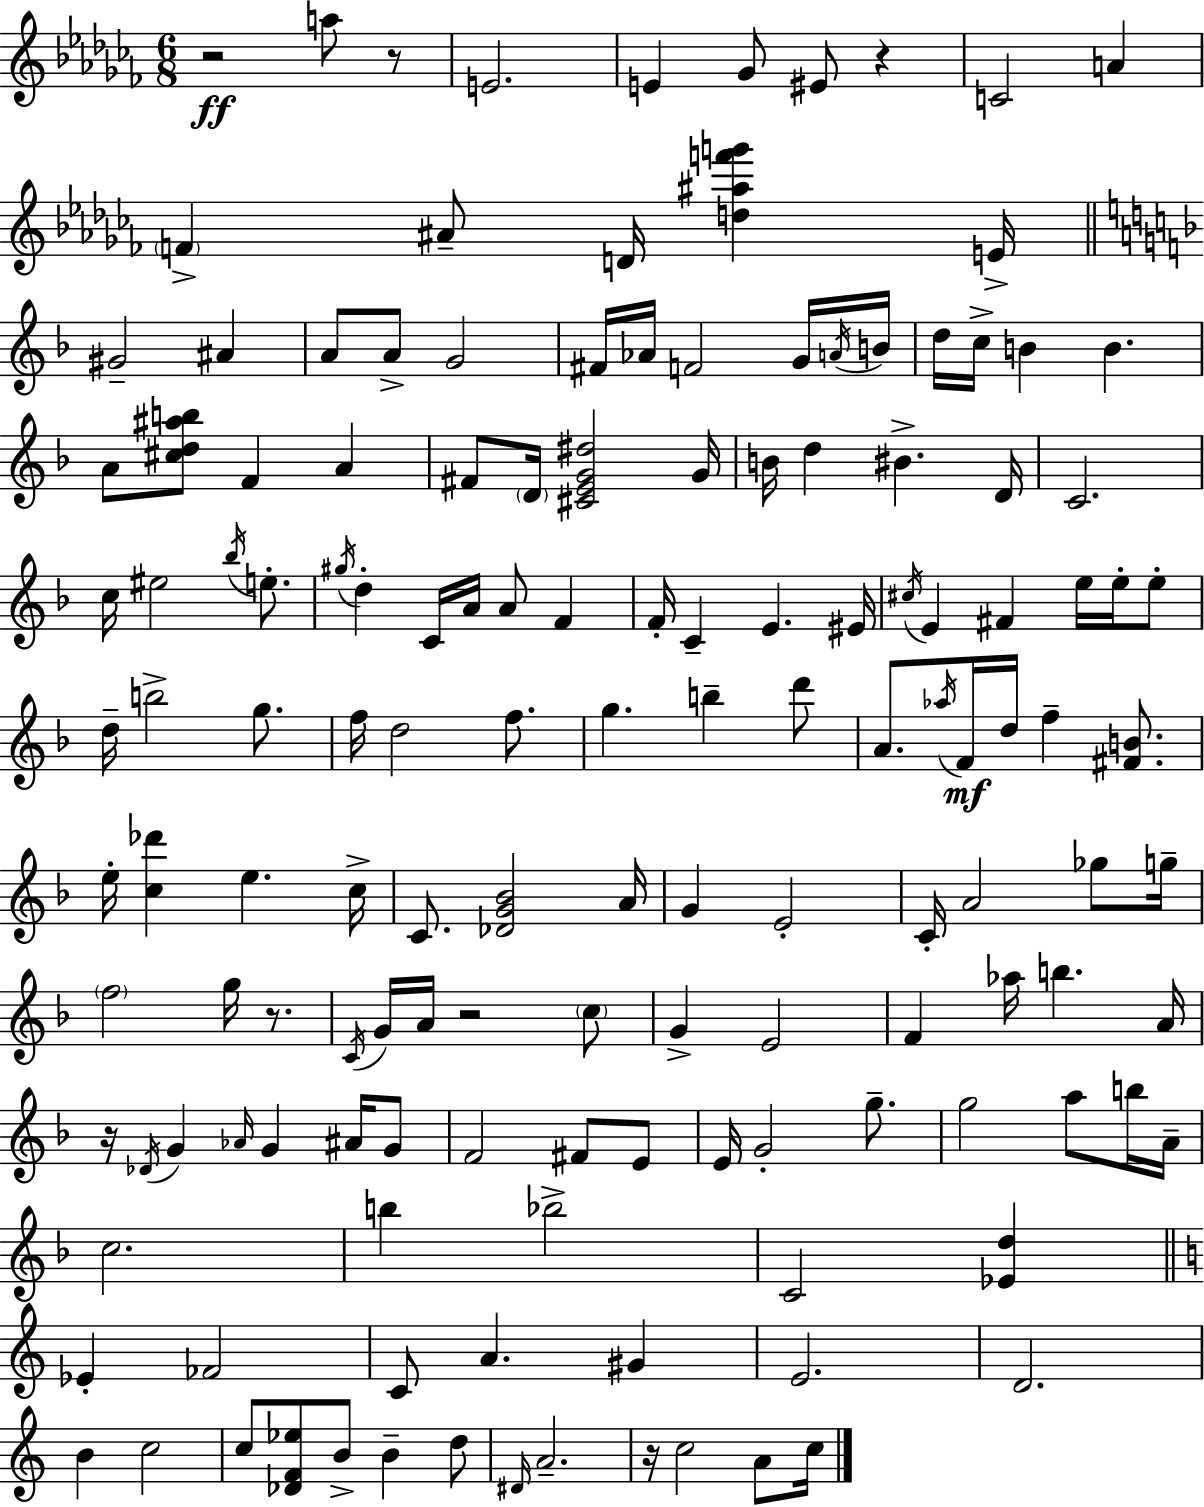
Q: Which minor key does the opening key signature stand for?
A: Ab minor